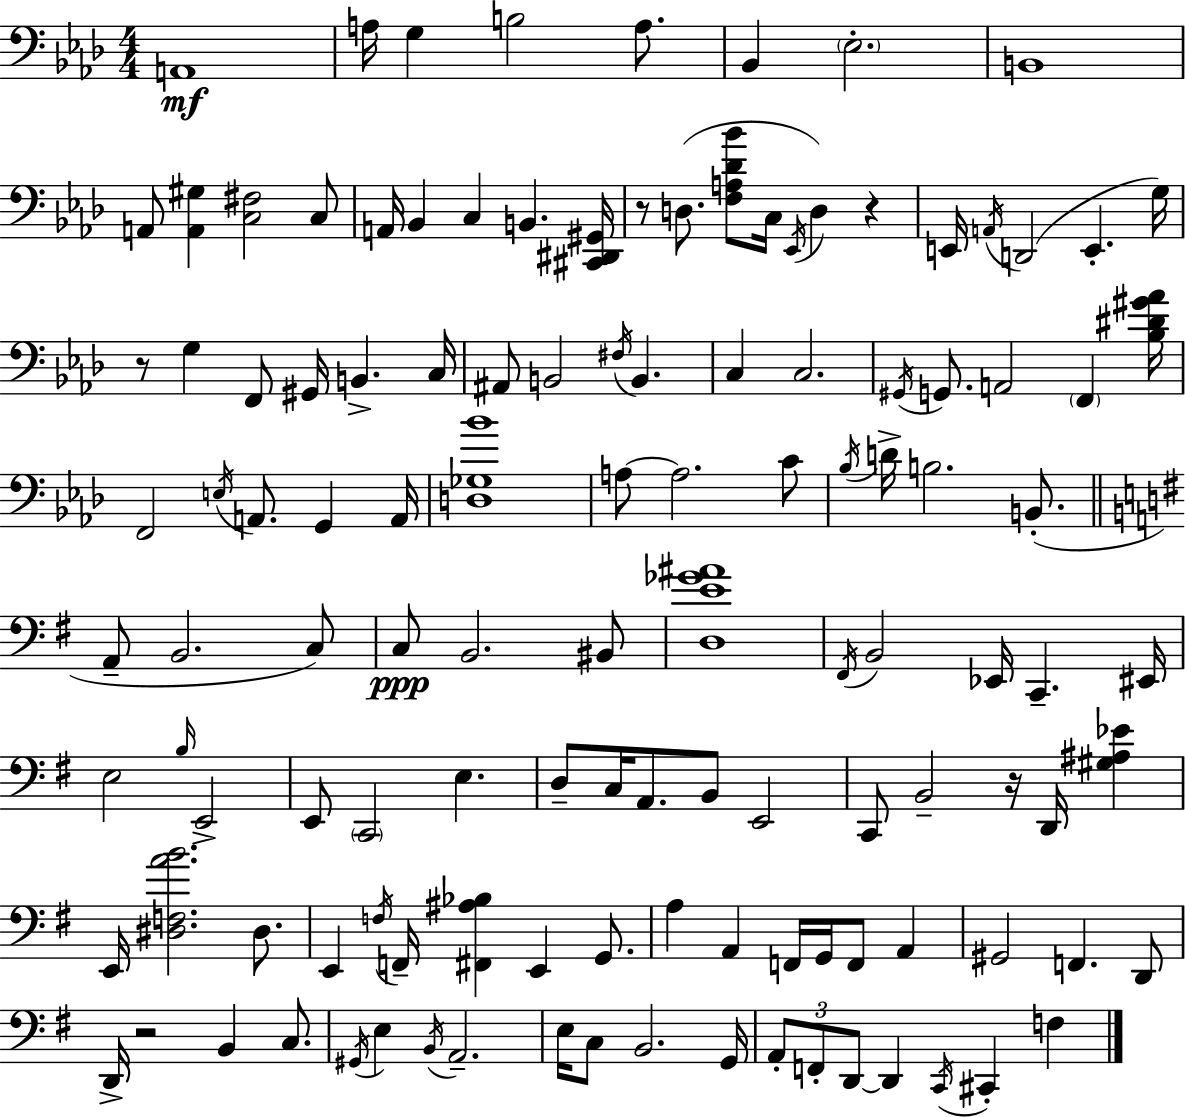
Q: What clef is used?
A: bass